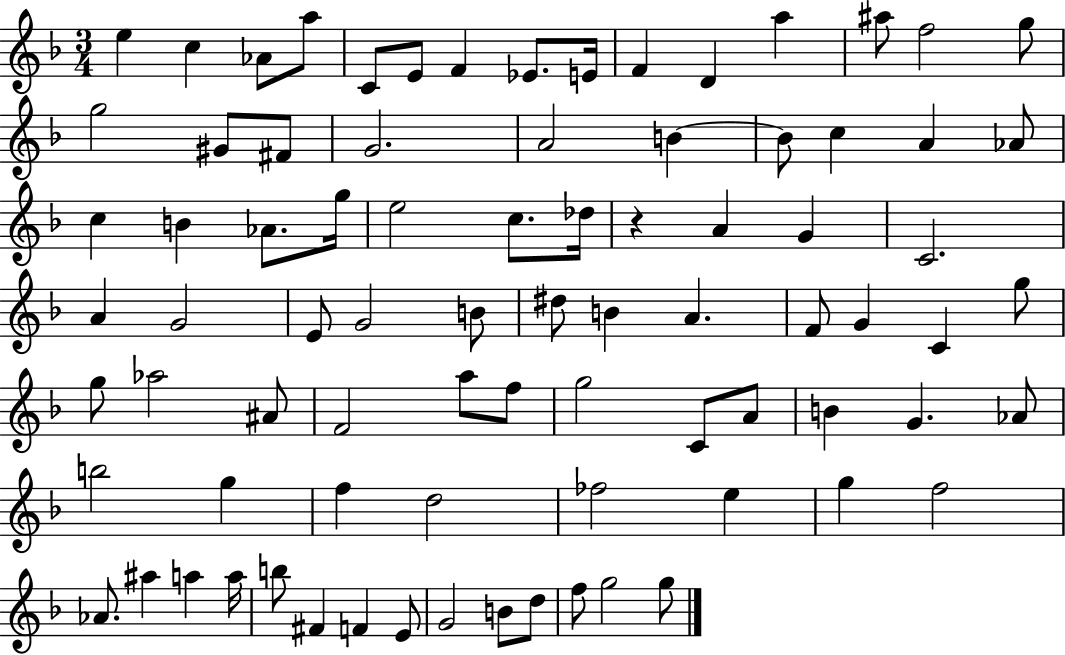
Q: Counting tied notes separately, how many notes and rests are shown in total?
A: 82